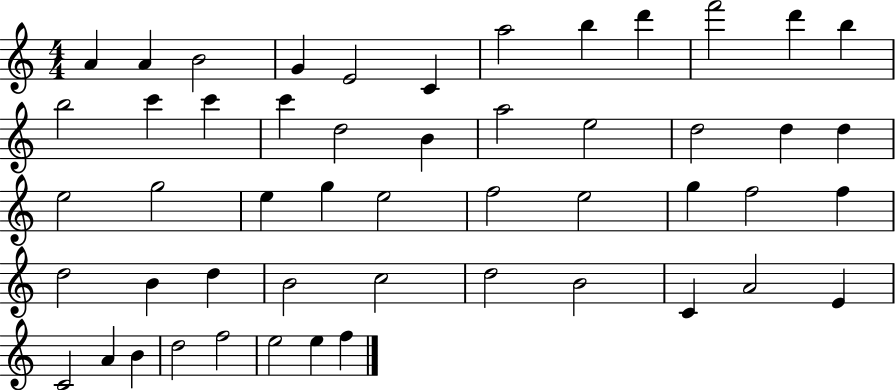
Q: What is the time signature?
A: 4/4